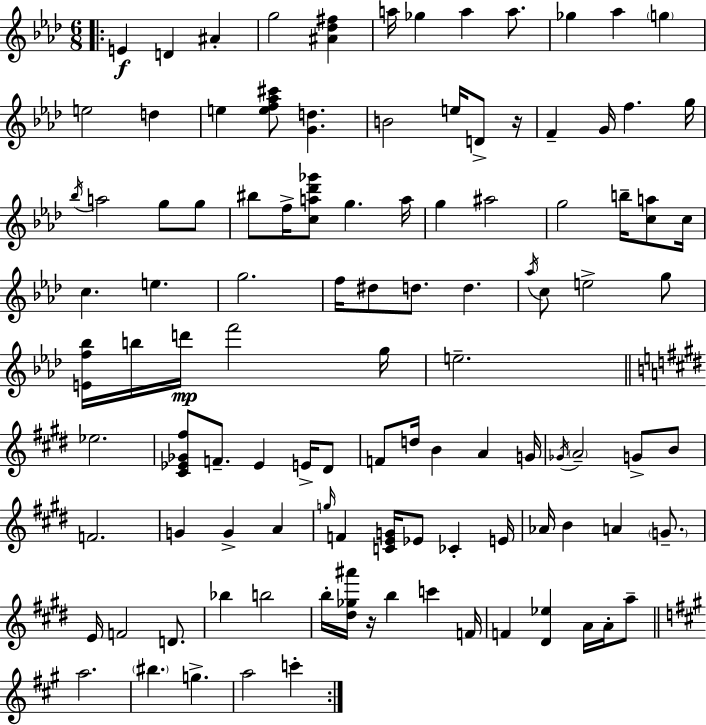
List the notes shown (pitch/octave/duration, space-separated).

E4/q D4/q A#4/q G5/h [A#4,Db5,F#5]/q A5/s Gb5/q A5/q A5/e. Gb5/q Ab5/q G5/q E5/h D5/q E5/q [E5,F5,Ab5,C#6]/e [G4,D5]/q. B4/h E5/s D4/e R/s F4/q G4/s F5/q. G5/s {Bb5/s} A5/h G5/e G5/e B#5/e F5/s [C5,A5,Db6,Gb6]/e G5/q. A5/s G5/q A#5/h G5/h B5/s [C5,A5]/e C5/s C5/q. E5/q. G5/h. F5/s D#5/e D5/e. D5/q. {Ab5/s} C5/e E5/h G5/e [E4,F5,Bb5]/s B5/s D6/s F6/h G5/s E5/h. Eb5/h. [C#4,Eb4,Gb4,F#5]/e F4/e. Eb4/q E4/s D#4/e F4/e D5/s B4/q A4/q G4/s {Gb4/s} A4/h G4/e B4/e F4/h. G4/q G4/q A4/q {G5/s} F4/q [C4,E4,G4]/s Eb4/e Cb4/q E4/s Ab4/s B4/q A4/q G4/e. E4/s F4/h D4/e. Bb5/q B5/h B5/s [D#5,Gb5,A#6]/s R/s B5/q C6/q F4/s F4/q [D#4,Eb5]/q A4/s A4/s A5/e A5/h. B#5/q. G5/q. A5/h C6/q